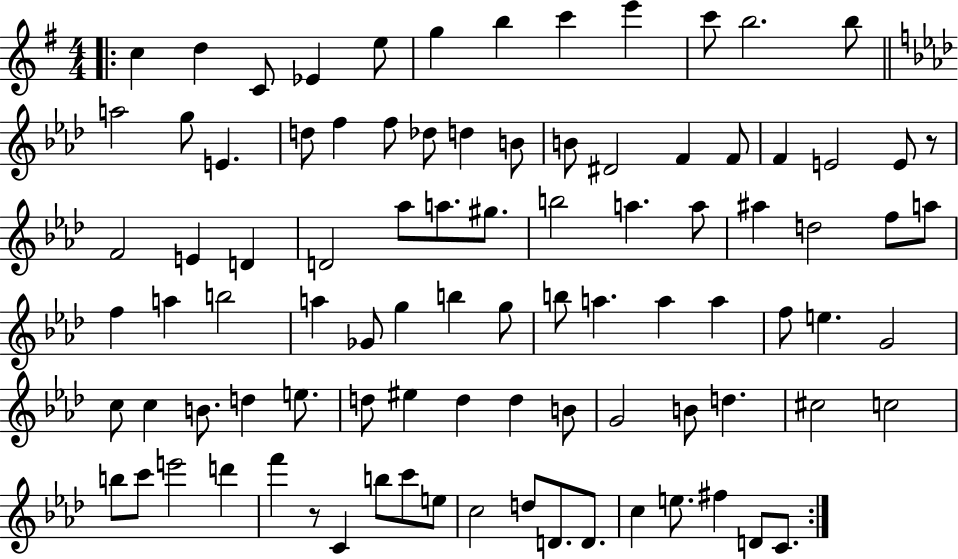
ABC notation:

X:1
T:
M:4/4
L:1/8
K:G
|: c2 d2 C _E2 =e | g2 b2 c'2 e'2 | c' b6 b ||
K:Ab
=a4 g =E3 | =d f2 f _d =d2 =B | =B ^D4 F2 F | F2 =E4 =E z |
F4 =E2 =D2 | =D4 a =a3/2 ^g3/2 | =b4 =a3 =a | ^a2 =d4 f =a |
f2 =a2 =b4 | =a2 _G =g2 =b2 =g | =b =a3 =a2 =a2 | f =e3 G4 |
c c2 =B3/2 =d2 =e3/2 | =d ^e2 =d2 =d2 =B | G4 =B =d3 | ^c4 =c4 |
=b c' =e'4 =d'2 | f'2 z C2 =b c' =e | c4 =d =D3/2 =D3/2 | c2 =e3/2 ^f2 =D C3/2 :|